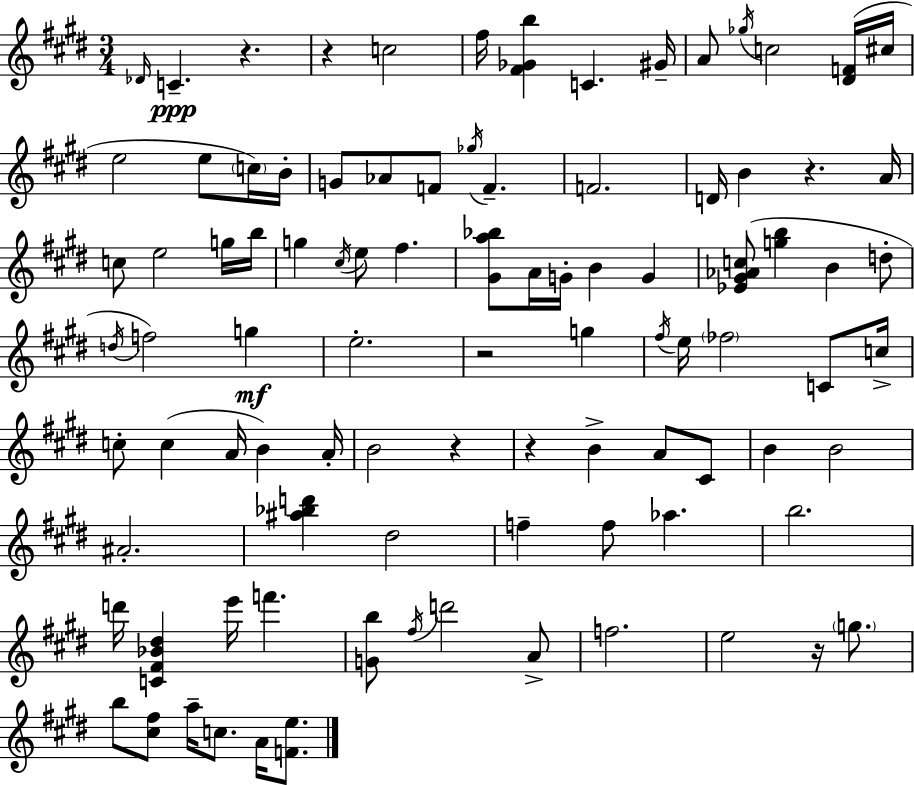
{Db4/s} C4/q. R/q. R/q C5/h F#5/s [F#4,Gb4,B5]/q C4/q. G#4/s A4/e {Gb5/s} C5/h [D#4,F4]/s C#5/s E5/h E5/e C5/s B4/s G4/e Ab4/e F4/e {Gb5/s} F4/q. F4/h. D4/s B4/q R/q. A4/s C5/e E5/h G5/s B5/s G5/q {C#5/s} E5/e F#5/q. [G#4,A5,Bb5]/e A4/s G4/s B4/q G4/q [Eb4,G#4,Ab4,C5]/e [G5,B5]/q B4/q D5/e {D5/s} F5/h G5/q E5/h. R/h G5/q {F#5/s} E5/s Fb5/h C4/e C5/s C5/e C5/q A4/s B4/q A4/s B4/h R/q R/q B4/q A4/e C#4/e B4/q B4/h A#4/h. [A#5,Bb5,D6]/q D#5/h F5/q F5/e Ab5/q. B5/h. D6/s [C4,F#4,Bb4,D#5]/q E6/s F6/q. [G4,B5]/e {F#5/s} D6/h A4/e F5/h. E5/h R/s G5/e. B5/e [C#5,F#5]/e A5/s C5/e. A4/s [F4,E5]/e.